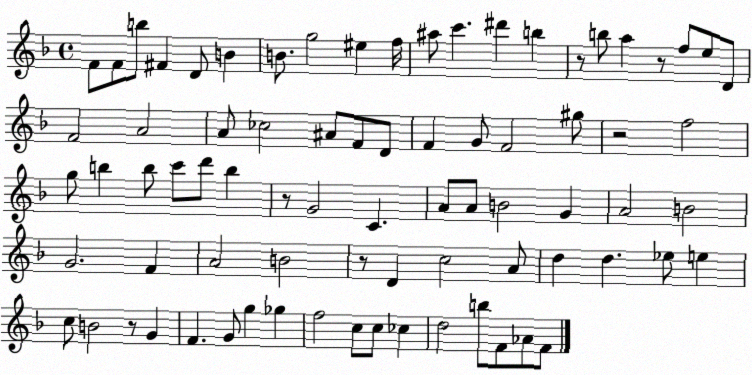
X:1
T:
M:C
L:1/8
K:F
F F =b ^F2 D =B2 | =B3/2 g4 ^e2 f/2 | ^a c'3 ^d'2 =b2 | z =b a2 z f e D |
F4 A4 | A _c4 ^A F D | F2 G F4 ^g | z4 f4 |
g =b2 =b c' d' =b2 | z G4 C3 | A A =B4 G2 | A4 =B4 |
G6 F2 | A4 =B4 | z D2 c4 A | d2 d3 _e =e2 |
c =B4 z G2 | F3 G g2 _g2 | f4 c c _c2 | d4 =b F _A F |]